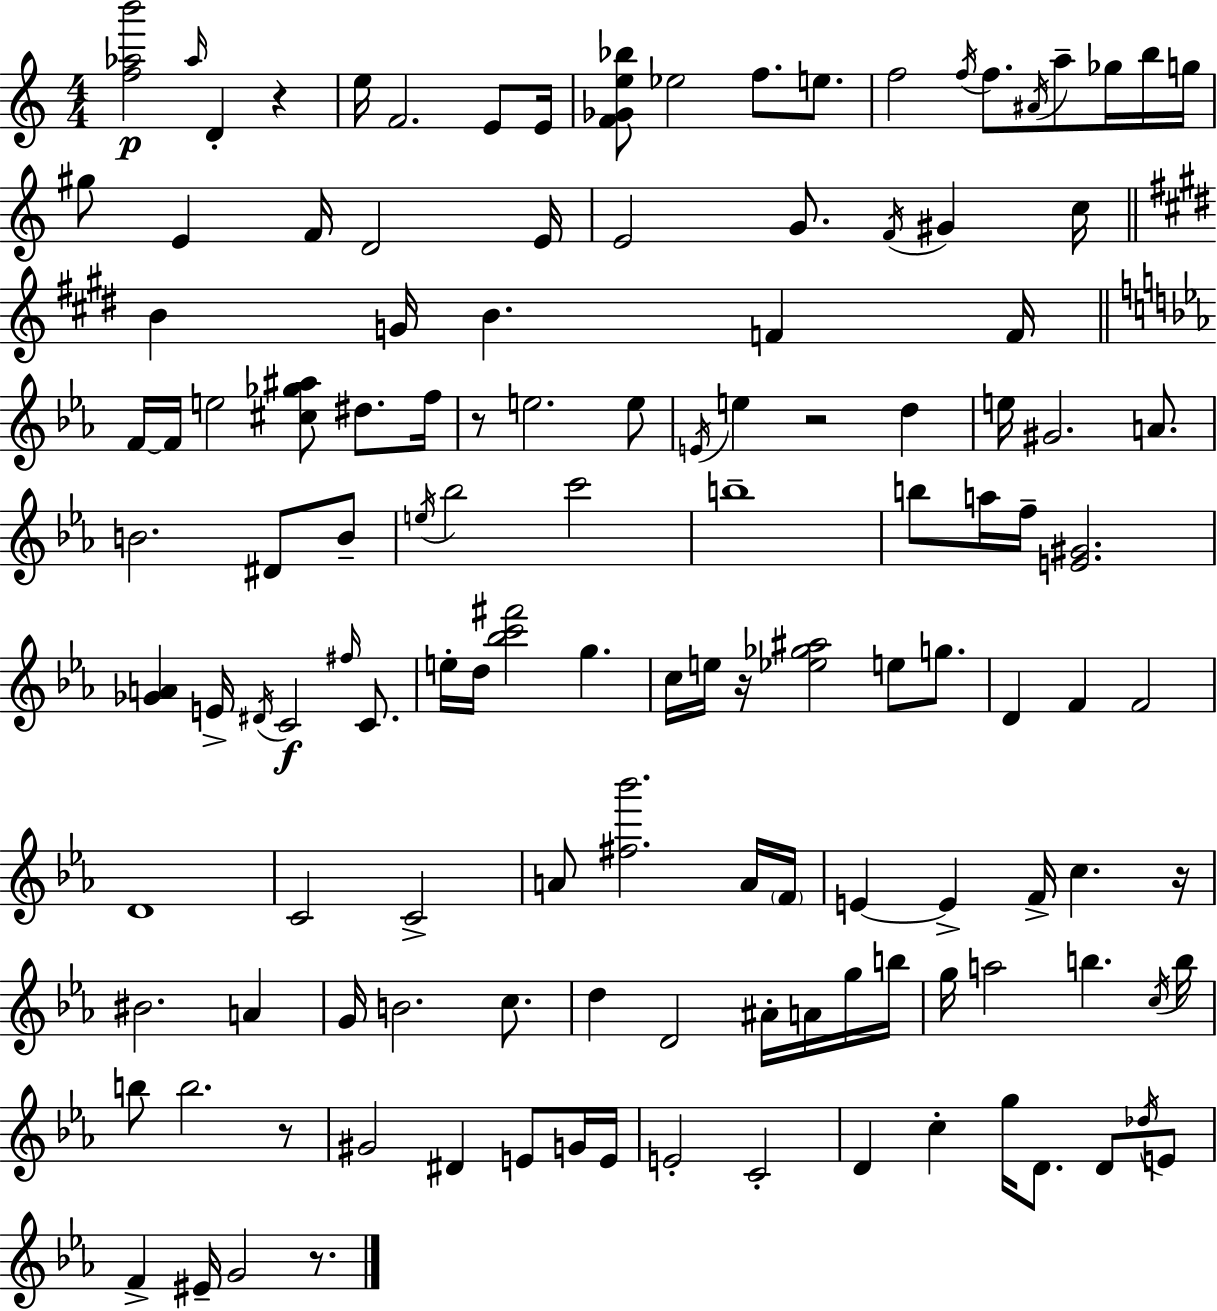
{
  \clef treble
  \numericTimeSignature
  \time 4/4
  \key c \major
  <f'' aes'' b'''>2\p \grace { aes''16 } d'4-. r4 | e''16 f'2. e'8 e'16 | <f' ges' e'' bes''>8 ees''2 f''8. e''8. | f''2 \acciaccatura { f''16 } f''8. \acciaccatura { ais'16 } a''8-- ges''16 b''16 g''16 | \break gis''8 e'4 f'16 d'2 e'16 | e'2 g'8. \acciaccatura { f'16 } gis'4 c''16 | \bar "||" \break \key e \major b'4 g'16 b'4. f'4 f'16 | \bar "||" \break \key ees \major f'16~ f'16 e''2 <cis'' ges'' ais''>8 dis''8. f''16 | r8 e''2. e''8 | \acciaccatura { e'16 } e''4 r2 d''4 | e''16 gis'2. a'8. | \break b'2. dis'8 b'8-- | \acciaccatura { e''16 } bes''2 c'''2 | b''1-- | b''8 a''16 f''16-- <e' gis'>2. | \break <ges' a'>4 e'16-> \acciaccatura { dis'16 } c'2\f \grace { fis''16 } c'8. | e''16-. d''16 <bes'' c''' fis'''>2 g''4. | c''16 e''16 r16 <ees'' ges'' ais''>2 e''8 g''8. | d'4 f'4 f'2 | \break d'1 | c'2 c'2-> | a'8 <fis'' bes'''>2. a'16 \parenthesize f'16 | e'4~ e'4-> f'16-> c''4. r16 | \break bis'2. a'4 | g'16 b'2. c''8. | d''4 d'2 ais'16-. a'16 g''16 b''16 | g''16 a''2 b''4. \acciaccatura { c''16 } b''16 | \break b''8 b''2. r8 | gis'2 dis'4 e'8 g'16 e'16 | e'2-. c'2-. | d'4 c''4-. g''16 d'8. d'8 \acciaccatura { des''16 } e'8 | \break f'4-> eis'16-- g'2 r8. | \bar "|."
}